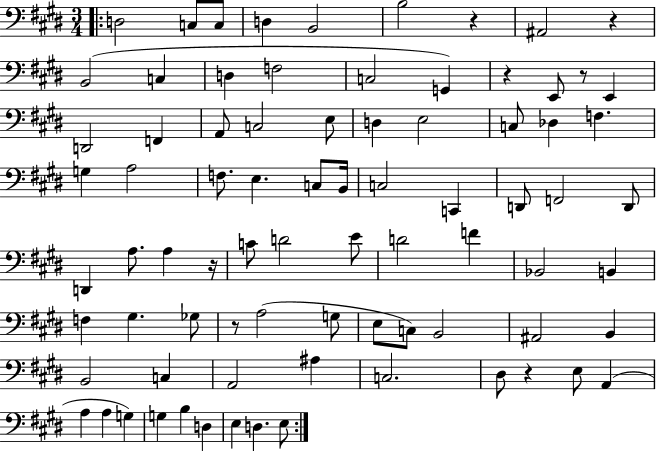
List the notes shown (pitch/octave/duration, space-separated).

D3/h C3/e C3/e D3/q B2/h B3/h R/q A#2/h R/q B2/h C3/q D3/q F3/h C3/h G2/q R/q E2/e R/e E2/q D2/h F2/q A2/e C3/h E3/e D3/q E3/h C3/e Db3/q F3/q. G3/q A3/h F3/e. E3/q. C3/e B2/s C3/h C2/q D2/e F2/h D2/e D2/q A3/e. A3/q R/s C4/e D4/h E4/e D4/h F4/q Bb2/h B2/q F3/q G#3/q. Gb3/e R/e A3/h G3/e E3/e C3/e B2/h A#2/h B2/q B2/h C3/q A2/h A#3/q C3/h. D#3/e R/q E3/e A2/q A3/q A3/q G3/q G3/q B3/q D3/q E3/q D3/q. E3/e